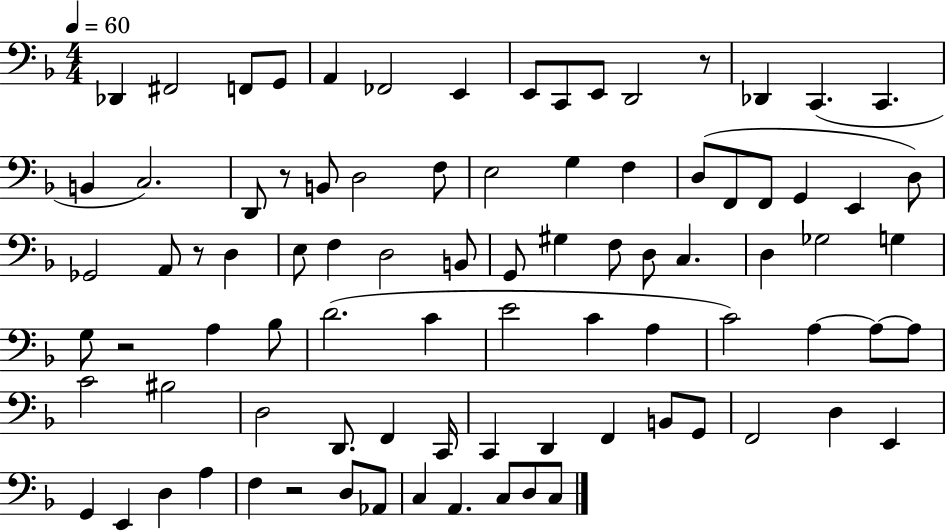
X:1
T:
M:4/4
L:1/8
Q:1/4=60
K:F clef=bass
_D,,2 ^F,,4 =F,, G,, | A,,2 _F,,4 E,,2 | E,, C,, E,, D,,4 z | _D,,2 (C,,3 C,,3 |
=B,,2 C,6) | D,, z =B,, D,4 F, | E,4 G,2 F,2 | (D, F,, F,, G,,2 E,,2 D,) |
_G,,4 A,, z D,2 | E, F,2 D,4 =B,, | G,, ^G,2 F, D, C,3 | D,2 _G,4 =G,2 |
G, z4 A,2 B, | (D6 C2 | E4 C2 A,2 | C4) A,2- A,- A, |
C4 ^B,4 | D,4 D,,3/2 F,,2 C,,/2 | C,,2 D,,2 F,,2 =B,, G,, | F,,4 D,2 E,,2 |
G,,2 E,,2 D,2 A,2 | F,2 z4 D, _A,, | C,2 A,,3 C, D, C, |]